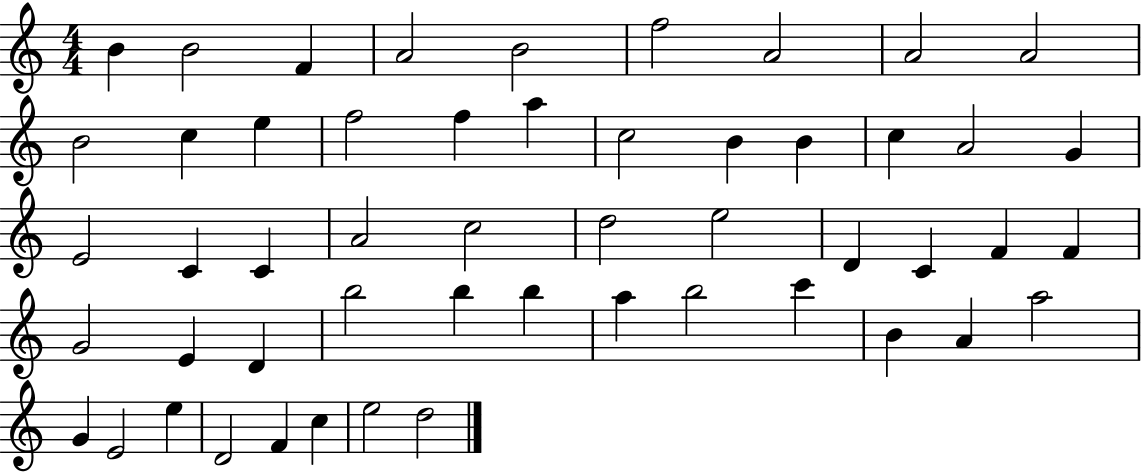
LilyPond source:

{
  \clef treble
  \numericTimeSignature
  \time 4/4
  \key c \major
  b'4 b'2 f'4 | a'2 b'2 | f''2 a'2 | a'2 a'2 | \break b'2 c''4 e''4 | f''2 f''4 a''4 | c''2 b'4 b'4 | c''4 a'2 g'4 | \break e'2 c'4 c'4 | a'2 c''2 | d''2 e''2 | d'4 c'4 f'4 f'4 | \break g'2 e'4 d'4 | b''2 b''4 b''4 | a''4 b''2 c'''4 | b'4 a'4 a''2 | \break g'4 e'2 e''4 | d'2 f'4 c''4 | e''2 d''2 | \bar "|."
}